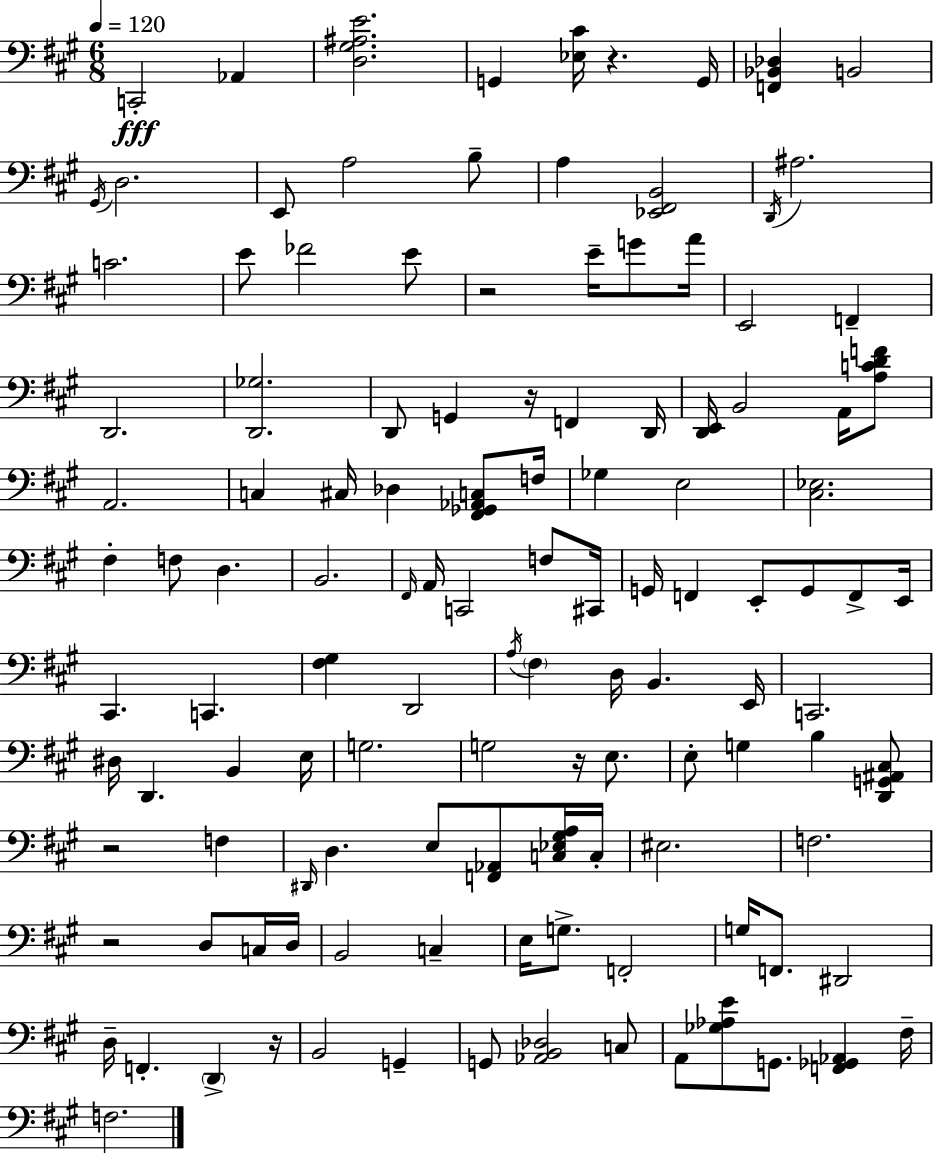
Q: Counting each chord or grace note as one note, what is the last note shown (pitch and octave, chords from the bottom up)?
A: F3